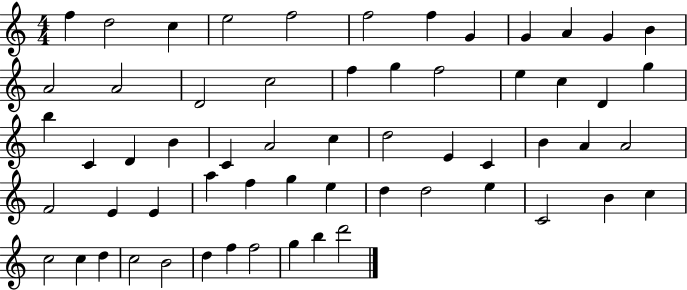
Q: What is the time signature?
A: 4/4